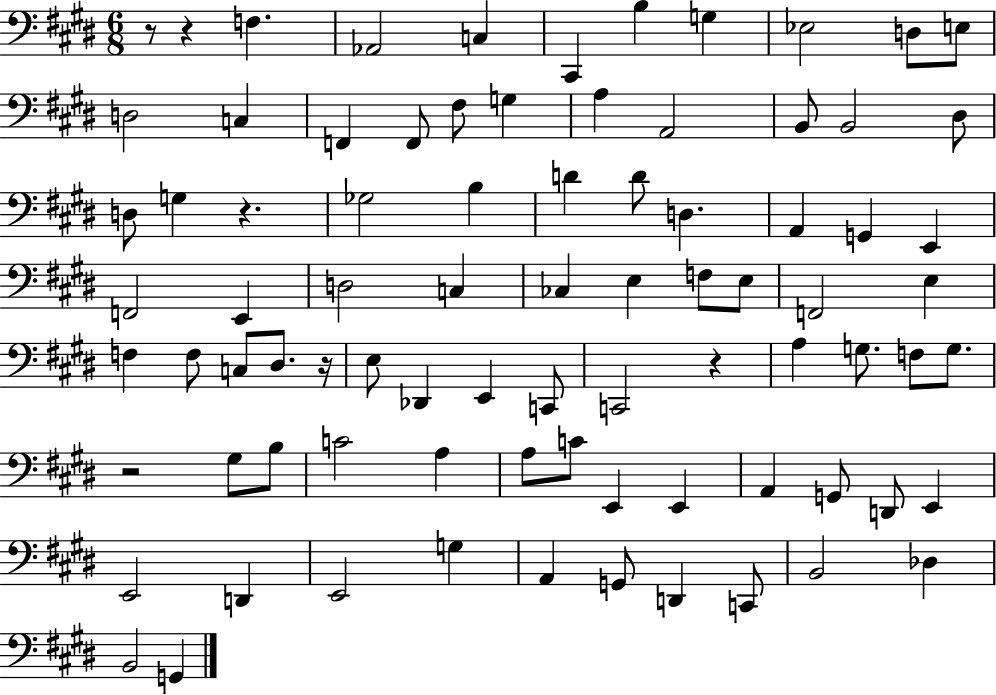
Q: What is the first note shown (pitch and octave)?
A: F3